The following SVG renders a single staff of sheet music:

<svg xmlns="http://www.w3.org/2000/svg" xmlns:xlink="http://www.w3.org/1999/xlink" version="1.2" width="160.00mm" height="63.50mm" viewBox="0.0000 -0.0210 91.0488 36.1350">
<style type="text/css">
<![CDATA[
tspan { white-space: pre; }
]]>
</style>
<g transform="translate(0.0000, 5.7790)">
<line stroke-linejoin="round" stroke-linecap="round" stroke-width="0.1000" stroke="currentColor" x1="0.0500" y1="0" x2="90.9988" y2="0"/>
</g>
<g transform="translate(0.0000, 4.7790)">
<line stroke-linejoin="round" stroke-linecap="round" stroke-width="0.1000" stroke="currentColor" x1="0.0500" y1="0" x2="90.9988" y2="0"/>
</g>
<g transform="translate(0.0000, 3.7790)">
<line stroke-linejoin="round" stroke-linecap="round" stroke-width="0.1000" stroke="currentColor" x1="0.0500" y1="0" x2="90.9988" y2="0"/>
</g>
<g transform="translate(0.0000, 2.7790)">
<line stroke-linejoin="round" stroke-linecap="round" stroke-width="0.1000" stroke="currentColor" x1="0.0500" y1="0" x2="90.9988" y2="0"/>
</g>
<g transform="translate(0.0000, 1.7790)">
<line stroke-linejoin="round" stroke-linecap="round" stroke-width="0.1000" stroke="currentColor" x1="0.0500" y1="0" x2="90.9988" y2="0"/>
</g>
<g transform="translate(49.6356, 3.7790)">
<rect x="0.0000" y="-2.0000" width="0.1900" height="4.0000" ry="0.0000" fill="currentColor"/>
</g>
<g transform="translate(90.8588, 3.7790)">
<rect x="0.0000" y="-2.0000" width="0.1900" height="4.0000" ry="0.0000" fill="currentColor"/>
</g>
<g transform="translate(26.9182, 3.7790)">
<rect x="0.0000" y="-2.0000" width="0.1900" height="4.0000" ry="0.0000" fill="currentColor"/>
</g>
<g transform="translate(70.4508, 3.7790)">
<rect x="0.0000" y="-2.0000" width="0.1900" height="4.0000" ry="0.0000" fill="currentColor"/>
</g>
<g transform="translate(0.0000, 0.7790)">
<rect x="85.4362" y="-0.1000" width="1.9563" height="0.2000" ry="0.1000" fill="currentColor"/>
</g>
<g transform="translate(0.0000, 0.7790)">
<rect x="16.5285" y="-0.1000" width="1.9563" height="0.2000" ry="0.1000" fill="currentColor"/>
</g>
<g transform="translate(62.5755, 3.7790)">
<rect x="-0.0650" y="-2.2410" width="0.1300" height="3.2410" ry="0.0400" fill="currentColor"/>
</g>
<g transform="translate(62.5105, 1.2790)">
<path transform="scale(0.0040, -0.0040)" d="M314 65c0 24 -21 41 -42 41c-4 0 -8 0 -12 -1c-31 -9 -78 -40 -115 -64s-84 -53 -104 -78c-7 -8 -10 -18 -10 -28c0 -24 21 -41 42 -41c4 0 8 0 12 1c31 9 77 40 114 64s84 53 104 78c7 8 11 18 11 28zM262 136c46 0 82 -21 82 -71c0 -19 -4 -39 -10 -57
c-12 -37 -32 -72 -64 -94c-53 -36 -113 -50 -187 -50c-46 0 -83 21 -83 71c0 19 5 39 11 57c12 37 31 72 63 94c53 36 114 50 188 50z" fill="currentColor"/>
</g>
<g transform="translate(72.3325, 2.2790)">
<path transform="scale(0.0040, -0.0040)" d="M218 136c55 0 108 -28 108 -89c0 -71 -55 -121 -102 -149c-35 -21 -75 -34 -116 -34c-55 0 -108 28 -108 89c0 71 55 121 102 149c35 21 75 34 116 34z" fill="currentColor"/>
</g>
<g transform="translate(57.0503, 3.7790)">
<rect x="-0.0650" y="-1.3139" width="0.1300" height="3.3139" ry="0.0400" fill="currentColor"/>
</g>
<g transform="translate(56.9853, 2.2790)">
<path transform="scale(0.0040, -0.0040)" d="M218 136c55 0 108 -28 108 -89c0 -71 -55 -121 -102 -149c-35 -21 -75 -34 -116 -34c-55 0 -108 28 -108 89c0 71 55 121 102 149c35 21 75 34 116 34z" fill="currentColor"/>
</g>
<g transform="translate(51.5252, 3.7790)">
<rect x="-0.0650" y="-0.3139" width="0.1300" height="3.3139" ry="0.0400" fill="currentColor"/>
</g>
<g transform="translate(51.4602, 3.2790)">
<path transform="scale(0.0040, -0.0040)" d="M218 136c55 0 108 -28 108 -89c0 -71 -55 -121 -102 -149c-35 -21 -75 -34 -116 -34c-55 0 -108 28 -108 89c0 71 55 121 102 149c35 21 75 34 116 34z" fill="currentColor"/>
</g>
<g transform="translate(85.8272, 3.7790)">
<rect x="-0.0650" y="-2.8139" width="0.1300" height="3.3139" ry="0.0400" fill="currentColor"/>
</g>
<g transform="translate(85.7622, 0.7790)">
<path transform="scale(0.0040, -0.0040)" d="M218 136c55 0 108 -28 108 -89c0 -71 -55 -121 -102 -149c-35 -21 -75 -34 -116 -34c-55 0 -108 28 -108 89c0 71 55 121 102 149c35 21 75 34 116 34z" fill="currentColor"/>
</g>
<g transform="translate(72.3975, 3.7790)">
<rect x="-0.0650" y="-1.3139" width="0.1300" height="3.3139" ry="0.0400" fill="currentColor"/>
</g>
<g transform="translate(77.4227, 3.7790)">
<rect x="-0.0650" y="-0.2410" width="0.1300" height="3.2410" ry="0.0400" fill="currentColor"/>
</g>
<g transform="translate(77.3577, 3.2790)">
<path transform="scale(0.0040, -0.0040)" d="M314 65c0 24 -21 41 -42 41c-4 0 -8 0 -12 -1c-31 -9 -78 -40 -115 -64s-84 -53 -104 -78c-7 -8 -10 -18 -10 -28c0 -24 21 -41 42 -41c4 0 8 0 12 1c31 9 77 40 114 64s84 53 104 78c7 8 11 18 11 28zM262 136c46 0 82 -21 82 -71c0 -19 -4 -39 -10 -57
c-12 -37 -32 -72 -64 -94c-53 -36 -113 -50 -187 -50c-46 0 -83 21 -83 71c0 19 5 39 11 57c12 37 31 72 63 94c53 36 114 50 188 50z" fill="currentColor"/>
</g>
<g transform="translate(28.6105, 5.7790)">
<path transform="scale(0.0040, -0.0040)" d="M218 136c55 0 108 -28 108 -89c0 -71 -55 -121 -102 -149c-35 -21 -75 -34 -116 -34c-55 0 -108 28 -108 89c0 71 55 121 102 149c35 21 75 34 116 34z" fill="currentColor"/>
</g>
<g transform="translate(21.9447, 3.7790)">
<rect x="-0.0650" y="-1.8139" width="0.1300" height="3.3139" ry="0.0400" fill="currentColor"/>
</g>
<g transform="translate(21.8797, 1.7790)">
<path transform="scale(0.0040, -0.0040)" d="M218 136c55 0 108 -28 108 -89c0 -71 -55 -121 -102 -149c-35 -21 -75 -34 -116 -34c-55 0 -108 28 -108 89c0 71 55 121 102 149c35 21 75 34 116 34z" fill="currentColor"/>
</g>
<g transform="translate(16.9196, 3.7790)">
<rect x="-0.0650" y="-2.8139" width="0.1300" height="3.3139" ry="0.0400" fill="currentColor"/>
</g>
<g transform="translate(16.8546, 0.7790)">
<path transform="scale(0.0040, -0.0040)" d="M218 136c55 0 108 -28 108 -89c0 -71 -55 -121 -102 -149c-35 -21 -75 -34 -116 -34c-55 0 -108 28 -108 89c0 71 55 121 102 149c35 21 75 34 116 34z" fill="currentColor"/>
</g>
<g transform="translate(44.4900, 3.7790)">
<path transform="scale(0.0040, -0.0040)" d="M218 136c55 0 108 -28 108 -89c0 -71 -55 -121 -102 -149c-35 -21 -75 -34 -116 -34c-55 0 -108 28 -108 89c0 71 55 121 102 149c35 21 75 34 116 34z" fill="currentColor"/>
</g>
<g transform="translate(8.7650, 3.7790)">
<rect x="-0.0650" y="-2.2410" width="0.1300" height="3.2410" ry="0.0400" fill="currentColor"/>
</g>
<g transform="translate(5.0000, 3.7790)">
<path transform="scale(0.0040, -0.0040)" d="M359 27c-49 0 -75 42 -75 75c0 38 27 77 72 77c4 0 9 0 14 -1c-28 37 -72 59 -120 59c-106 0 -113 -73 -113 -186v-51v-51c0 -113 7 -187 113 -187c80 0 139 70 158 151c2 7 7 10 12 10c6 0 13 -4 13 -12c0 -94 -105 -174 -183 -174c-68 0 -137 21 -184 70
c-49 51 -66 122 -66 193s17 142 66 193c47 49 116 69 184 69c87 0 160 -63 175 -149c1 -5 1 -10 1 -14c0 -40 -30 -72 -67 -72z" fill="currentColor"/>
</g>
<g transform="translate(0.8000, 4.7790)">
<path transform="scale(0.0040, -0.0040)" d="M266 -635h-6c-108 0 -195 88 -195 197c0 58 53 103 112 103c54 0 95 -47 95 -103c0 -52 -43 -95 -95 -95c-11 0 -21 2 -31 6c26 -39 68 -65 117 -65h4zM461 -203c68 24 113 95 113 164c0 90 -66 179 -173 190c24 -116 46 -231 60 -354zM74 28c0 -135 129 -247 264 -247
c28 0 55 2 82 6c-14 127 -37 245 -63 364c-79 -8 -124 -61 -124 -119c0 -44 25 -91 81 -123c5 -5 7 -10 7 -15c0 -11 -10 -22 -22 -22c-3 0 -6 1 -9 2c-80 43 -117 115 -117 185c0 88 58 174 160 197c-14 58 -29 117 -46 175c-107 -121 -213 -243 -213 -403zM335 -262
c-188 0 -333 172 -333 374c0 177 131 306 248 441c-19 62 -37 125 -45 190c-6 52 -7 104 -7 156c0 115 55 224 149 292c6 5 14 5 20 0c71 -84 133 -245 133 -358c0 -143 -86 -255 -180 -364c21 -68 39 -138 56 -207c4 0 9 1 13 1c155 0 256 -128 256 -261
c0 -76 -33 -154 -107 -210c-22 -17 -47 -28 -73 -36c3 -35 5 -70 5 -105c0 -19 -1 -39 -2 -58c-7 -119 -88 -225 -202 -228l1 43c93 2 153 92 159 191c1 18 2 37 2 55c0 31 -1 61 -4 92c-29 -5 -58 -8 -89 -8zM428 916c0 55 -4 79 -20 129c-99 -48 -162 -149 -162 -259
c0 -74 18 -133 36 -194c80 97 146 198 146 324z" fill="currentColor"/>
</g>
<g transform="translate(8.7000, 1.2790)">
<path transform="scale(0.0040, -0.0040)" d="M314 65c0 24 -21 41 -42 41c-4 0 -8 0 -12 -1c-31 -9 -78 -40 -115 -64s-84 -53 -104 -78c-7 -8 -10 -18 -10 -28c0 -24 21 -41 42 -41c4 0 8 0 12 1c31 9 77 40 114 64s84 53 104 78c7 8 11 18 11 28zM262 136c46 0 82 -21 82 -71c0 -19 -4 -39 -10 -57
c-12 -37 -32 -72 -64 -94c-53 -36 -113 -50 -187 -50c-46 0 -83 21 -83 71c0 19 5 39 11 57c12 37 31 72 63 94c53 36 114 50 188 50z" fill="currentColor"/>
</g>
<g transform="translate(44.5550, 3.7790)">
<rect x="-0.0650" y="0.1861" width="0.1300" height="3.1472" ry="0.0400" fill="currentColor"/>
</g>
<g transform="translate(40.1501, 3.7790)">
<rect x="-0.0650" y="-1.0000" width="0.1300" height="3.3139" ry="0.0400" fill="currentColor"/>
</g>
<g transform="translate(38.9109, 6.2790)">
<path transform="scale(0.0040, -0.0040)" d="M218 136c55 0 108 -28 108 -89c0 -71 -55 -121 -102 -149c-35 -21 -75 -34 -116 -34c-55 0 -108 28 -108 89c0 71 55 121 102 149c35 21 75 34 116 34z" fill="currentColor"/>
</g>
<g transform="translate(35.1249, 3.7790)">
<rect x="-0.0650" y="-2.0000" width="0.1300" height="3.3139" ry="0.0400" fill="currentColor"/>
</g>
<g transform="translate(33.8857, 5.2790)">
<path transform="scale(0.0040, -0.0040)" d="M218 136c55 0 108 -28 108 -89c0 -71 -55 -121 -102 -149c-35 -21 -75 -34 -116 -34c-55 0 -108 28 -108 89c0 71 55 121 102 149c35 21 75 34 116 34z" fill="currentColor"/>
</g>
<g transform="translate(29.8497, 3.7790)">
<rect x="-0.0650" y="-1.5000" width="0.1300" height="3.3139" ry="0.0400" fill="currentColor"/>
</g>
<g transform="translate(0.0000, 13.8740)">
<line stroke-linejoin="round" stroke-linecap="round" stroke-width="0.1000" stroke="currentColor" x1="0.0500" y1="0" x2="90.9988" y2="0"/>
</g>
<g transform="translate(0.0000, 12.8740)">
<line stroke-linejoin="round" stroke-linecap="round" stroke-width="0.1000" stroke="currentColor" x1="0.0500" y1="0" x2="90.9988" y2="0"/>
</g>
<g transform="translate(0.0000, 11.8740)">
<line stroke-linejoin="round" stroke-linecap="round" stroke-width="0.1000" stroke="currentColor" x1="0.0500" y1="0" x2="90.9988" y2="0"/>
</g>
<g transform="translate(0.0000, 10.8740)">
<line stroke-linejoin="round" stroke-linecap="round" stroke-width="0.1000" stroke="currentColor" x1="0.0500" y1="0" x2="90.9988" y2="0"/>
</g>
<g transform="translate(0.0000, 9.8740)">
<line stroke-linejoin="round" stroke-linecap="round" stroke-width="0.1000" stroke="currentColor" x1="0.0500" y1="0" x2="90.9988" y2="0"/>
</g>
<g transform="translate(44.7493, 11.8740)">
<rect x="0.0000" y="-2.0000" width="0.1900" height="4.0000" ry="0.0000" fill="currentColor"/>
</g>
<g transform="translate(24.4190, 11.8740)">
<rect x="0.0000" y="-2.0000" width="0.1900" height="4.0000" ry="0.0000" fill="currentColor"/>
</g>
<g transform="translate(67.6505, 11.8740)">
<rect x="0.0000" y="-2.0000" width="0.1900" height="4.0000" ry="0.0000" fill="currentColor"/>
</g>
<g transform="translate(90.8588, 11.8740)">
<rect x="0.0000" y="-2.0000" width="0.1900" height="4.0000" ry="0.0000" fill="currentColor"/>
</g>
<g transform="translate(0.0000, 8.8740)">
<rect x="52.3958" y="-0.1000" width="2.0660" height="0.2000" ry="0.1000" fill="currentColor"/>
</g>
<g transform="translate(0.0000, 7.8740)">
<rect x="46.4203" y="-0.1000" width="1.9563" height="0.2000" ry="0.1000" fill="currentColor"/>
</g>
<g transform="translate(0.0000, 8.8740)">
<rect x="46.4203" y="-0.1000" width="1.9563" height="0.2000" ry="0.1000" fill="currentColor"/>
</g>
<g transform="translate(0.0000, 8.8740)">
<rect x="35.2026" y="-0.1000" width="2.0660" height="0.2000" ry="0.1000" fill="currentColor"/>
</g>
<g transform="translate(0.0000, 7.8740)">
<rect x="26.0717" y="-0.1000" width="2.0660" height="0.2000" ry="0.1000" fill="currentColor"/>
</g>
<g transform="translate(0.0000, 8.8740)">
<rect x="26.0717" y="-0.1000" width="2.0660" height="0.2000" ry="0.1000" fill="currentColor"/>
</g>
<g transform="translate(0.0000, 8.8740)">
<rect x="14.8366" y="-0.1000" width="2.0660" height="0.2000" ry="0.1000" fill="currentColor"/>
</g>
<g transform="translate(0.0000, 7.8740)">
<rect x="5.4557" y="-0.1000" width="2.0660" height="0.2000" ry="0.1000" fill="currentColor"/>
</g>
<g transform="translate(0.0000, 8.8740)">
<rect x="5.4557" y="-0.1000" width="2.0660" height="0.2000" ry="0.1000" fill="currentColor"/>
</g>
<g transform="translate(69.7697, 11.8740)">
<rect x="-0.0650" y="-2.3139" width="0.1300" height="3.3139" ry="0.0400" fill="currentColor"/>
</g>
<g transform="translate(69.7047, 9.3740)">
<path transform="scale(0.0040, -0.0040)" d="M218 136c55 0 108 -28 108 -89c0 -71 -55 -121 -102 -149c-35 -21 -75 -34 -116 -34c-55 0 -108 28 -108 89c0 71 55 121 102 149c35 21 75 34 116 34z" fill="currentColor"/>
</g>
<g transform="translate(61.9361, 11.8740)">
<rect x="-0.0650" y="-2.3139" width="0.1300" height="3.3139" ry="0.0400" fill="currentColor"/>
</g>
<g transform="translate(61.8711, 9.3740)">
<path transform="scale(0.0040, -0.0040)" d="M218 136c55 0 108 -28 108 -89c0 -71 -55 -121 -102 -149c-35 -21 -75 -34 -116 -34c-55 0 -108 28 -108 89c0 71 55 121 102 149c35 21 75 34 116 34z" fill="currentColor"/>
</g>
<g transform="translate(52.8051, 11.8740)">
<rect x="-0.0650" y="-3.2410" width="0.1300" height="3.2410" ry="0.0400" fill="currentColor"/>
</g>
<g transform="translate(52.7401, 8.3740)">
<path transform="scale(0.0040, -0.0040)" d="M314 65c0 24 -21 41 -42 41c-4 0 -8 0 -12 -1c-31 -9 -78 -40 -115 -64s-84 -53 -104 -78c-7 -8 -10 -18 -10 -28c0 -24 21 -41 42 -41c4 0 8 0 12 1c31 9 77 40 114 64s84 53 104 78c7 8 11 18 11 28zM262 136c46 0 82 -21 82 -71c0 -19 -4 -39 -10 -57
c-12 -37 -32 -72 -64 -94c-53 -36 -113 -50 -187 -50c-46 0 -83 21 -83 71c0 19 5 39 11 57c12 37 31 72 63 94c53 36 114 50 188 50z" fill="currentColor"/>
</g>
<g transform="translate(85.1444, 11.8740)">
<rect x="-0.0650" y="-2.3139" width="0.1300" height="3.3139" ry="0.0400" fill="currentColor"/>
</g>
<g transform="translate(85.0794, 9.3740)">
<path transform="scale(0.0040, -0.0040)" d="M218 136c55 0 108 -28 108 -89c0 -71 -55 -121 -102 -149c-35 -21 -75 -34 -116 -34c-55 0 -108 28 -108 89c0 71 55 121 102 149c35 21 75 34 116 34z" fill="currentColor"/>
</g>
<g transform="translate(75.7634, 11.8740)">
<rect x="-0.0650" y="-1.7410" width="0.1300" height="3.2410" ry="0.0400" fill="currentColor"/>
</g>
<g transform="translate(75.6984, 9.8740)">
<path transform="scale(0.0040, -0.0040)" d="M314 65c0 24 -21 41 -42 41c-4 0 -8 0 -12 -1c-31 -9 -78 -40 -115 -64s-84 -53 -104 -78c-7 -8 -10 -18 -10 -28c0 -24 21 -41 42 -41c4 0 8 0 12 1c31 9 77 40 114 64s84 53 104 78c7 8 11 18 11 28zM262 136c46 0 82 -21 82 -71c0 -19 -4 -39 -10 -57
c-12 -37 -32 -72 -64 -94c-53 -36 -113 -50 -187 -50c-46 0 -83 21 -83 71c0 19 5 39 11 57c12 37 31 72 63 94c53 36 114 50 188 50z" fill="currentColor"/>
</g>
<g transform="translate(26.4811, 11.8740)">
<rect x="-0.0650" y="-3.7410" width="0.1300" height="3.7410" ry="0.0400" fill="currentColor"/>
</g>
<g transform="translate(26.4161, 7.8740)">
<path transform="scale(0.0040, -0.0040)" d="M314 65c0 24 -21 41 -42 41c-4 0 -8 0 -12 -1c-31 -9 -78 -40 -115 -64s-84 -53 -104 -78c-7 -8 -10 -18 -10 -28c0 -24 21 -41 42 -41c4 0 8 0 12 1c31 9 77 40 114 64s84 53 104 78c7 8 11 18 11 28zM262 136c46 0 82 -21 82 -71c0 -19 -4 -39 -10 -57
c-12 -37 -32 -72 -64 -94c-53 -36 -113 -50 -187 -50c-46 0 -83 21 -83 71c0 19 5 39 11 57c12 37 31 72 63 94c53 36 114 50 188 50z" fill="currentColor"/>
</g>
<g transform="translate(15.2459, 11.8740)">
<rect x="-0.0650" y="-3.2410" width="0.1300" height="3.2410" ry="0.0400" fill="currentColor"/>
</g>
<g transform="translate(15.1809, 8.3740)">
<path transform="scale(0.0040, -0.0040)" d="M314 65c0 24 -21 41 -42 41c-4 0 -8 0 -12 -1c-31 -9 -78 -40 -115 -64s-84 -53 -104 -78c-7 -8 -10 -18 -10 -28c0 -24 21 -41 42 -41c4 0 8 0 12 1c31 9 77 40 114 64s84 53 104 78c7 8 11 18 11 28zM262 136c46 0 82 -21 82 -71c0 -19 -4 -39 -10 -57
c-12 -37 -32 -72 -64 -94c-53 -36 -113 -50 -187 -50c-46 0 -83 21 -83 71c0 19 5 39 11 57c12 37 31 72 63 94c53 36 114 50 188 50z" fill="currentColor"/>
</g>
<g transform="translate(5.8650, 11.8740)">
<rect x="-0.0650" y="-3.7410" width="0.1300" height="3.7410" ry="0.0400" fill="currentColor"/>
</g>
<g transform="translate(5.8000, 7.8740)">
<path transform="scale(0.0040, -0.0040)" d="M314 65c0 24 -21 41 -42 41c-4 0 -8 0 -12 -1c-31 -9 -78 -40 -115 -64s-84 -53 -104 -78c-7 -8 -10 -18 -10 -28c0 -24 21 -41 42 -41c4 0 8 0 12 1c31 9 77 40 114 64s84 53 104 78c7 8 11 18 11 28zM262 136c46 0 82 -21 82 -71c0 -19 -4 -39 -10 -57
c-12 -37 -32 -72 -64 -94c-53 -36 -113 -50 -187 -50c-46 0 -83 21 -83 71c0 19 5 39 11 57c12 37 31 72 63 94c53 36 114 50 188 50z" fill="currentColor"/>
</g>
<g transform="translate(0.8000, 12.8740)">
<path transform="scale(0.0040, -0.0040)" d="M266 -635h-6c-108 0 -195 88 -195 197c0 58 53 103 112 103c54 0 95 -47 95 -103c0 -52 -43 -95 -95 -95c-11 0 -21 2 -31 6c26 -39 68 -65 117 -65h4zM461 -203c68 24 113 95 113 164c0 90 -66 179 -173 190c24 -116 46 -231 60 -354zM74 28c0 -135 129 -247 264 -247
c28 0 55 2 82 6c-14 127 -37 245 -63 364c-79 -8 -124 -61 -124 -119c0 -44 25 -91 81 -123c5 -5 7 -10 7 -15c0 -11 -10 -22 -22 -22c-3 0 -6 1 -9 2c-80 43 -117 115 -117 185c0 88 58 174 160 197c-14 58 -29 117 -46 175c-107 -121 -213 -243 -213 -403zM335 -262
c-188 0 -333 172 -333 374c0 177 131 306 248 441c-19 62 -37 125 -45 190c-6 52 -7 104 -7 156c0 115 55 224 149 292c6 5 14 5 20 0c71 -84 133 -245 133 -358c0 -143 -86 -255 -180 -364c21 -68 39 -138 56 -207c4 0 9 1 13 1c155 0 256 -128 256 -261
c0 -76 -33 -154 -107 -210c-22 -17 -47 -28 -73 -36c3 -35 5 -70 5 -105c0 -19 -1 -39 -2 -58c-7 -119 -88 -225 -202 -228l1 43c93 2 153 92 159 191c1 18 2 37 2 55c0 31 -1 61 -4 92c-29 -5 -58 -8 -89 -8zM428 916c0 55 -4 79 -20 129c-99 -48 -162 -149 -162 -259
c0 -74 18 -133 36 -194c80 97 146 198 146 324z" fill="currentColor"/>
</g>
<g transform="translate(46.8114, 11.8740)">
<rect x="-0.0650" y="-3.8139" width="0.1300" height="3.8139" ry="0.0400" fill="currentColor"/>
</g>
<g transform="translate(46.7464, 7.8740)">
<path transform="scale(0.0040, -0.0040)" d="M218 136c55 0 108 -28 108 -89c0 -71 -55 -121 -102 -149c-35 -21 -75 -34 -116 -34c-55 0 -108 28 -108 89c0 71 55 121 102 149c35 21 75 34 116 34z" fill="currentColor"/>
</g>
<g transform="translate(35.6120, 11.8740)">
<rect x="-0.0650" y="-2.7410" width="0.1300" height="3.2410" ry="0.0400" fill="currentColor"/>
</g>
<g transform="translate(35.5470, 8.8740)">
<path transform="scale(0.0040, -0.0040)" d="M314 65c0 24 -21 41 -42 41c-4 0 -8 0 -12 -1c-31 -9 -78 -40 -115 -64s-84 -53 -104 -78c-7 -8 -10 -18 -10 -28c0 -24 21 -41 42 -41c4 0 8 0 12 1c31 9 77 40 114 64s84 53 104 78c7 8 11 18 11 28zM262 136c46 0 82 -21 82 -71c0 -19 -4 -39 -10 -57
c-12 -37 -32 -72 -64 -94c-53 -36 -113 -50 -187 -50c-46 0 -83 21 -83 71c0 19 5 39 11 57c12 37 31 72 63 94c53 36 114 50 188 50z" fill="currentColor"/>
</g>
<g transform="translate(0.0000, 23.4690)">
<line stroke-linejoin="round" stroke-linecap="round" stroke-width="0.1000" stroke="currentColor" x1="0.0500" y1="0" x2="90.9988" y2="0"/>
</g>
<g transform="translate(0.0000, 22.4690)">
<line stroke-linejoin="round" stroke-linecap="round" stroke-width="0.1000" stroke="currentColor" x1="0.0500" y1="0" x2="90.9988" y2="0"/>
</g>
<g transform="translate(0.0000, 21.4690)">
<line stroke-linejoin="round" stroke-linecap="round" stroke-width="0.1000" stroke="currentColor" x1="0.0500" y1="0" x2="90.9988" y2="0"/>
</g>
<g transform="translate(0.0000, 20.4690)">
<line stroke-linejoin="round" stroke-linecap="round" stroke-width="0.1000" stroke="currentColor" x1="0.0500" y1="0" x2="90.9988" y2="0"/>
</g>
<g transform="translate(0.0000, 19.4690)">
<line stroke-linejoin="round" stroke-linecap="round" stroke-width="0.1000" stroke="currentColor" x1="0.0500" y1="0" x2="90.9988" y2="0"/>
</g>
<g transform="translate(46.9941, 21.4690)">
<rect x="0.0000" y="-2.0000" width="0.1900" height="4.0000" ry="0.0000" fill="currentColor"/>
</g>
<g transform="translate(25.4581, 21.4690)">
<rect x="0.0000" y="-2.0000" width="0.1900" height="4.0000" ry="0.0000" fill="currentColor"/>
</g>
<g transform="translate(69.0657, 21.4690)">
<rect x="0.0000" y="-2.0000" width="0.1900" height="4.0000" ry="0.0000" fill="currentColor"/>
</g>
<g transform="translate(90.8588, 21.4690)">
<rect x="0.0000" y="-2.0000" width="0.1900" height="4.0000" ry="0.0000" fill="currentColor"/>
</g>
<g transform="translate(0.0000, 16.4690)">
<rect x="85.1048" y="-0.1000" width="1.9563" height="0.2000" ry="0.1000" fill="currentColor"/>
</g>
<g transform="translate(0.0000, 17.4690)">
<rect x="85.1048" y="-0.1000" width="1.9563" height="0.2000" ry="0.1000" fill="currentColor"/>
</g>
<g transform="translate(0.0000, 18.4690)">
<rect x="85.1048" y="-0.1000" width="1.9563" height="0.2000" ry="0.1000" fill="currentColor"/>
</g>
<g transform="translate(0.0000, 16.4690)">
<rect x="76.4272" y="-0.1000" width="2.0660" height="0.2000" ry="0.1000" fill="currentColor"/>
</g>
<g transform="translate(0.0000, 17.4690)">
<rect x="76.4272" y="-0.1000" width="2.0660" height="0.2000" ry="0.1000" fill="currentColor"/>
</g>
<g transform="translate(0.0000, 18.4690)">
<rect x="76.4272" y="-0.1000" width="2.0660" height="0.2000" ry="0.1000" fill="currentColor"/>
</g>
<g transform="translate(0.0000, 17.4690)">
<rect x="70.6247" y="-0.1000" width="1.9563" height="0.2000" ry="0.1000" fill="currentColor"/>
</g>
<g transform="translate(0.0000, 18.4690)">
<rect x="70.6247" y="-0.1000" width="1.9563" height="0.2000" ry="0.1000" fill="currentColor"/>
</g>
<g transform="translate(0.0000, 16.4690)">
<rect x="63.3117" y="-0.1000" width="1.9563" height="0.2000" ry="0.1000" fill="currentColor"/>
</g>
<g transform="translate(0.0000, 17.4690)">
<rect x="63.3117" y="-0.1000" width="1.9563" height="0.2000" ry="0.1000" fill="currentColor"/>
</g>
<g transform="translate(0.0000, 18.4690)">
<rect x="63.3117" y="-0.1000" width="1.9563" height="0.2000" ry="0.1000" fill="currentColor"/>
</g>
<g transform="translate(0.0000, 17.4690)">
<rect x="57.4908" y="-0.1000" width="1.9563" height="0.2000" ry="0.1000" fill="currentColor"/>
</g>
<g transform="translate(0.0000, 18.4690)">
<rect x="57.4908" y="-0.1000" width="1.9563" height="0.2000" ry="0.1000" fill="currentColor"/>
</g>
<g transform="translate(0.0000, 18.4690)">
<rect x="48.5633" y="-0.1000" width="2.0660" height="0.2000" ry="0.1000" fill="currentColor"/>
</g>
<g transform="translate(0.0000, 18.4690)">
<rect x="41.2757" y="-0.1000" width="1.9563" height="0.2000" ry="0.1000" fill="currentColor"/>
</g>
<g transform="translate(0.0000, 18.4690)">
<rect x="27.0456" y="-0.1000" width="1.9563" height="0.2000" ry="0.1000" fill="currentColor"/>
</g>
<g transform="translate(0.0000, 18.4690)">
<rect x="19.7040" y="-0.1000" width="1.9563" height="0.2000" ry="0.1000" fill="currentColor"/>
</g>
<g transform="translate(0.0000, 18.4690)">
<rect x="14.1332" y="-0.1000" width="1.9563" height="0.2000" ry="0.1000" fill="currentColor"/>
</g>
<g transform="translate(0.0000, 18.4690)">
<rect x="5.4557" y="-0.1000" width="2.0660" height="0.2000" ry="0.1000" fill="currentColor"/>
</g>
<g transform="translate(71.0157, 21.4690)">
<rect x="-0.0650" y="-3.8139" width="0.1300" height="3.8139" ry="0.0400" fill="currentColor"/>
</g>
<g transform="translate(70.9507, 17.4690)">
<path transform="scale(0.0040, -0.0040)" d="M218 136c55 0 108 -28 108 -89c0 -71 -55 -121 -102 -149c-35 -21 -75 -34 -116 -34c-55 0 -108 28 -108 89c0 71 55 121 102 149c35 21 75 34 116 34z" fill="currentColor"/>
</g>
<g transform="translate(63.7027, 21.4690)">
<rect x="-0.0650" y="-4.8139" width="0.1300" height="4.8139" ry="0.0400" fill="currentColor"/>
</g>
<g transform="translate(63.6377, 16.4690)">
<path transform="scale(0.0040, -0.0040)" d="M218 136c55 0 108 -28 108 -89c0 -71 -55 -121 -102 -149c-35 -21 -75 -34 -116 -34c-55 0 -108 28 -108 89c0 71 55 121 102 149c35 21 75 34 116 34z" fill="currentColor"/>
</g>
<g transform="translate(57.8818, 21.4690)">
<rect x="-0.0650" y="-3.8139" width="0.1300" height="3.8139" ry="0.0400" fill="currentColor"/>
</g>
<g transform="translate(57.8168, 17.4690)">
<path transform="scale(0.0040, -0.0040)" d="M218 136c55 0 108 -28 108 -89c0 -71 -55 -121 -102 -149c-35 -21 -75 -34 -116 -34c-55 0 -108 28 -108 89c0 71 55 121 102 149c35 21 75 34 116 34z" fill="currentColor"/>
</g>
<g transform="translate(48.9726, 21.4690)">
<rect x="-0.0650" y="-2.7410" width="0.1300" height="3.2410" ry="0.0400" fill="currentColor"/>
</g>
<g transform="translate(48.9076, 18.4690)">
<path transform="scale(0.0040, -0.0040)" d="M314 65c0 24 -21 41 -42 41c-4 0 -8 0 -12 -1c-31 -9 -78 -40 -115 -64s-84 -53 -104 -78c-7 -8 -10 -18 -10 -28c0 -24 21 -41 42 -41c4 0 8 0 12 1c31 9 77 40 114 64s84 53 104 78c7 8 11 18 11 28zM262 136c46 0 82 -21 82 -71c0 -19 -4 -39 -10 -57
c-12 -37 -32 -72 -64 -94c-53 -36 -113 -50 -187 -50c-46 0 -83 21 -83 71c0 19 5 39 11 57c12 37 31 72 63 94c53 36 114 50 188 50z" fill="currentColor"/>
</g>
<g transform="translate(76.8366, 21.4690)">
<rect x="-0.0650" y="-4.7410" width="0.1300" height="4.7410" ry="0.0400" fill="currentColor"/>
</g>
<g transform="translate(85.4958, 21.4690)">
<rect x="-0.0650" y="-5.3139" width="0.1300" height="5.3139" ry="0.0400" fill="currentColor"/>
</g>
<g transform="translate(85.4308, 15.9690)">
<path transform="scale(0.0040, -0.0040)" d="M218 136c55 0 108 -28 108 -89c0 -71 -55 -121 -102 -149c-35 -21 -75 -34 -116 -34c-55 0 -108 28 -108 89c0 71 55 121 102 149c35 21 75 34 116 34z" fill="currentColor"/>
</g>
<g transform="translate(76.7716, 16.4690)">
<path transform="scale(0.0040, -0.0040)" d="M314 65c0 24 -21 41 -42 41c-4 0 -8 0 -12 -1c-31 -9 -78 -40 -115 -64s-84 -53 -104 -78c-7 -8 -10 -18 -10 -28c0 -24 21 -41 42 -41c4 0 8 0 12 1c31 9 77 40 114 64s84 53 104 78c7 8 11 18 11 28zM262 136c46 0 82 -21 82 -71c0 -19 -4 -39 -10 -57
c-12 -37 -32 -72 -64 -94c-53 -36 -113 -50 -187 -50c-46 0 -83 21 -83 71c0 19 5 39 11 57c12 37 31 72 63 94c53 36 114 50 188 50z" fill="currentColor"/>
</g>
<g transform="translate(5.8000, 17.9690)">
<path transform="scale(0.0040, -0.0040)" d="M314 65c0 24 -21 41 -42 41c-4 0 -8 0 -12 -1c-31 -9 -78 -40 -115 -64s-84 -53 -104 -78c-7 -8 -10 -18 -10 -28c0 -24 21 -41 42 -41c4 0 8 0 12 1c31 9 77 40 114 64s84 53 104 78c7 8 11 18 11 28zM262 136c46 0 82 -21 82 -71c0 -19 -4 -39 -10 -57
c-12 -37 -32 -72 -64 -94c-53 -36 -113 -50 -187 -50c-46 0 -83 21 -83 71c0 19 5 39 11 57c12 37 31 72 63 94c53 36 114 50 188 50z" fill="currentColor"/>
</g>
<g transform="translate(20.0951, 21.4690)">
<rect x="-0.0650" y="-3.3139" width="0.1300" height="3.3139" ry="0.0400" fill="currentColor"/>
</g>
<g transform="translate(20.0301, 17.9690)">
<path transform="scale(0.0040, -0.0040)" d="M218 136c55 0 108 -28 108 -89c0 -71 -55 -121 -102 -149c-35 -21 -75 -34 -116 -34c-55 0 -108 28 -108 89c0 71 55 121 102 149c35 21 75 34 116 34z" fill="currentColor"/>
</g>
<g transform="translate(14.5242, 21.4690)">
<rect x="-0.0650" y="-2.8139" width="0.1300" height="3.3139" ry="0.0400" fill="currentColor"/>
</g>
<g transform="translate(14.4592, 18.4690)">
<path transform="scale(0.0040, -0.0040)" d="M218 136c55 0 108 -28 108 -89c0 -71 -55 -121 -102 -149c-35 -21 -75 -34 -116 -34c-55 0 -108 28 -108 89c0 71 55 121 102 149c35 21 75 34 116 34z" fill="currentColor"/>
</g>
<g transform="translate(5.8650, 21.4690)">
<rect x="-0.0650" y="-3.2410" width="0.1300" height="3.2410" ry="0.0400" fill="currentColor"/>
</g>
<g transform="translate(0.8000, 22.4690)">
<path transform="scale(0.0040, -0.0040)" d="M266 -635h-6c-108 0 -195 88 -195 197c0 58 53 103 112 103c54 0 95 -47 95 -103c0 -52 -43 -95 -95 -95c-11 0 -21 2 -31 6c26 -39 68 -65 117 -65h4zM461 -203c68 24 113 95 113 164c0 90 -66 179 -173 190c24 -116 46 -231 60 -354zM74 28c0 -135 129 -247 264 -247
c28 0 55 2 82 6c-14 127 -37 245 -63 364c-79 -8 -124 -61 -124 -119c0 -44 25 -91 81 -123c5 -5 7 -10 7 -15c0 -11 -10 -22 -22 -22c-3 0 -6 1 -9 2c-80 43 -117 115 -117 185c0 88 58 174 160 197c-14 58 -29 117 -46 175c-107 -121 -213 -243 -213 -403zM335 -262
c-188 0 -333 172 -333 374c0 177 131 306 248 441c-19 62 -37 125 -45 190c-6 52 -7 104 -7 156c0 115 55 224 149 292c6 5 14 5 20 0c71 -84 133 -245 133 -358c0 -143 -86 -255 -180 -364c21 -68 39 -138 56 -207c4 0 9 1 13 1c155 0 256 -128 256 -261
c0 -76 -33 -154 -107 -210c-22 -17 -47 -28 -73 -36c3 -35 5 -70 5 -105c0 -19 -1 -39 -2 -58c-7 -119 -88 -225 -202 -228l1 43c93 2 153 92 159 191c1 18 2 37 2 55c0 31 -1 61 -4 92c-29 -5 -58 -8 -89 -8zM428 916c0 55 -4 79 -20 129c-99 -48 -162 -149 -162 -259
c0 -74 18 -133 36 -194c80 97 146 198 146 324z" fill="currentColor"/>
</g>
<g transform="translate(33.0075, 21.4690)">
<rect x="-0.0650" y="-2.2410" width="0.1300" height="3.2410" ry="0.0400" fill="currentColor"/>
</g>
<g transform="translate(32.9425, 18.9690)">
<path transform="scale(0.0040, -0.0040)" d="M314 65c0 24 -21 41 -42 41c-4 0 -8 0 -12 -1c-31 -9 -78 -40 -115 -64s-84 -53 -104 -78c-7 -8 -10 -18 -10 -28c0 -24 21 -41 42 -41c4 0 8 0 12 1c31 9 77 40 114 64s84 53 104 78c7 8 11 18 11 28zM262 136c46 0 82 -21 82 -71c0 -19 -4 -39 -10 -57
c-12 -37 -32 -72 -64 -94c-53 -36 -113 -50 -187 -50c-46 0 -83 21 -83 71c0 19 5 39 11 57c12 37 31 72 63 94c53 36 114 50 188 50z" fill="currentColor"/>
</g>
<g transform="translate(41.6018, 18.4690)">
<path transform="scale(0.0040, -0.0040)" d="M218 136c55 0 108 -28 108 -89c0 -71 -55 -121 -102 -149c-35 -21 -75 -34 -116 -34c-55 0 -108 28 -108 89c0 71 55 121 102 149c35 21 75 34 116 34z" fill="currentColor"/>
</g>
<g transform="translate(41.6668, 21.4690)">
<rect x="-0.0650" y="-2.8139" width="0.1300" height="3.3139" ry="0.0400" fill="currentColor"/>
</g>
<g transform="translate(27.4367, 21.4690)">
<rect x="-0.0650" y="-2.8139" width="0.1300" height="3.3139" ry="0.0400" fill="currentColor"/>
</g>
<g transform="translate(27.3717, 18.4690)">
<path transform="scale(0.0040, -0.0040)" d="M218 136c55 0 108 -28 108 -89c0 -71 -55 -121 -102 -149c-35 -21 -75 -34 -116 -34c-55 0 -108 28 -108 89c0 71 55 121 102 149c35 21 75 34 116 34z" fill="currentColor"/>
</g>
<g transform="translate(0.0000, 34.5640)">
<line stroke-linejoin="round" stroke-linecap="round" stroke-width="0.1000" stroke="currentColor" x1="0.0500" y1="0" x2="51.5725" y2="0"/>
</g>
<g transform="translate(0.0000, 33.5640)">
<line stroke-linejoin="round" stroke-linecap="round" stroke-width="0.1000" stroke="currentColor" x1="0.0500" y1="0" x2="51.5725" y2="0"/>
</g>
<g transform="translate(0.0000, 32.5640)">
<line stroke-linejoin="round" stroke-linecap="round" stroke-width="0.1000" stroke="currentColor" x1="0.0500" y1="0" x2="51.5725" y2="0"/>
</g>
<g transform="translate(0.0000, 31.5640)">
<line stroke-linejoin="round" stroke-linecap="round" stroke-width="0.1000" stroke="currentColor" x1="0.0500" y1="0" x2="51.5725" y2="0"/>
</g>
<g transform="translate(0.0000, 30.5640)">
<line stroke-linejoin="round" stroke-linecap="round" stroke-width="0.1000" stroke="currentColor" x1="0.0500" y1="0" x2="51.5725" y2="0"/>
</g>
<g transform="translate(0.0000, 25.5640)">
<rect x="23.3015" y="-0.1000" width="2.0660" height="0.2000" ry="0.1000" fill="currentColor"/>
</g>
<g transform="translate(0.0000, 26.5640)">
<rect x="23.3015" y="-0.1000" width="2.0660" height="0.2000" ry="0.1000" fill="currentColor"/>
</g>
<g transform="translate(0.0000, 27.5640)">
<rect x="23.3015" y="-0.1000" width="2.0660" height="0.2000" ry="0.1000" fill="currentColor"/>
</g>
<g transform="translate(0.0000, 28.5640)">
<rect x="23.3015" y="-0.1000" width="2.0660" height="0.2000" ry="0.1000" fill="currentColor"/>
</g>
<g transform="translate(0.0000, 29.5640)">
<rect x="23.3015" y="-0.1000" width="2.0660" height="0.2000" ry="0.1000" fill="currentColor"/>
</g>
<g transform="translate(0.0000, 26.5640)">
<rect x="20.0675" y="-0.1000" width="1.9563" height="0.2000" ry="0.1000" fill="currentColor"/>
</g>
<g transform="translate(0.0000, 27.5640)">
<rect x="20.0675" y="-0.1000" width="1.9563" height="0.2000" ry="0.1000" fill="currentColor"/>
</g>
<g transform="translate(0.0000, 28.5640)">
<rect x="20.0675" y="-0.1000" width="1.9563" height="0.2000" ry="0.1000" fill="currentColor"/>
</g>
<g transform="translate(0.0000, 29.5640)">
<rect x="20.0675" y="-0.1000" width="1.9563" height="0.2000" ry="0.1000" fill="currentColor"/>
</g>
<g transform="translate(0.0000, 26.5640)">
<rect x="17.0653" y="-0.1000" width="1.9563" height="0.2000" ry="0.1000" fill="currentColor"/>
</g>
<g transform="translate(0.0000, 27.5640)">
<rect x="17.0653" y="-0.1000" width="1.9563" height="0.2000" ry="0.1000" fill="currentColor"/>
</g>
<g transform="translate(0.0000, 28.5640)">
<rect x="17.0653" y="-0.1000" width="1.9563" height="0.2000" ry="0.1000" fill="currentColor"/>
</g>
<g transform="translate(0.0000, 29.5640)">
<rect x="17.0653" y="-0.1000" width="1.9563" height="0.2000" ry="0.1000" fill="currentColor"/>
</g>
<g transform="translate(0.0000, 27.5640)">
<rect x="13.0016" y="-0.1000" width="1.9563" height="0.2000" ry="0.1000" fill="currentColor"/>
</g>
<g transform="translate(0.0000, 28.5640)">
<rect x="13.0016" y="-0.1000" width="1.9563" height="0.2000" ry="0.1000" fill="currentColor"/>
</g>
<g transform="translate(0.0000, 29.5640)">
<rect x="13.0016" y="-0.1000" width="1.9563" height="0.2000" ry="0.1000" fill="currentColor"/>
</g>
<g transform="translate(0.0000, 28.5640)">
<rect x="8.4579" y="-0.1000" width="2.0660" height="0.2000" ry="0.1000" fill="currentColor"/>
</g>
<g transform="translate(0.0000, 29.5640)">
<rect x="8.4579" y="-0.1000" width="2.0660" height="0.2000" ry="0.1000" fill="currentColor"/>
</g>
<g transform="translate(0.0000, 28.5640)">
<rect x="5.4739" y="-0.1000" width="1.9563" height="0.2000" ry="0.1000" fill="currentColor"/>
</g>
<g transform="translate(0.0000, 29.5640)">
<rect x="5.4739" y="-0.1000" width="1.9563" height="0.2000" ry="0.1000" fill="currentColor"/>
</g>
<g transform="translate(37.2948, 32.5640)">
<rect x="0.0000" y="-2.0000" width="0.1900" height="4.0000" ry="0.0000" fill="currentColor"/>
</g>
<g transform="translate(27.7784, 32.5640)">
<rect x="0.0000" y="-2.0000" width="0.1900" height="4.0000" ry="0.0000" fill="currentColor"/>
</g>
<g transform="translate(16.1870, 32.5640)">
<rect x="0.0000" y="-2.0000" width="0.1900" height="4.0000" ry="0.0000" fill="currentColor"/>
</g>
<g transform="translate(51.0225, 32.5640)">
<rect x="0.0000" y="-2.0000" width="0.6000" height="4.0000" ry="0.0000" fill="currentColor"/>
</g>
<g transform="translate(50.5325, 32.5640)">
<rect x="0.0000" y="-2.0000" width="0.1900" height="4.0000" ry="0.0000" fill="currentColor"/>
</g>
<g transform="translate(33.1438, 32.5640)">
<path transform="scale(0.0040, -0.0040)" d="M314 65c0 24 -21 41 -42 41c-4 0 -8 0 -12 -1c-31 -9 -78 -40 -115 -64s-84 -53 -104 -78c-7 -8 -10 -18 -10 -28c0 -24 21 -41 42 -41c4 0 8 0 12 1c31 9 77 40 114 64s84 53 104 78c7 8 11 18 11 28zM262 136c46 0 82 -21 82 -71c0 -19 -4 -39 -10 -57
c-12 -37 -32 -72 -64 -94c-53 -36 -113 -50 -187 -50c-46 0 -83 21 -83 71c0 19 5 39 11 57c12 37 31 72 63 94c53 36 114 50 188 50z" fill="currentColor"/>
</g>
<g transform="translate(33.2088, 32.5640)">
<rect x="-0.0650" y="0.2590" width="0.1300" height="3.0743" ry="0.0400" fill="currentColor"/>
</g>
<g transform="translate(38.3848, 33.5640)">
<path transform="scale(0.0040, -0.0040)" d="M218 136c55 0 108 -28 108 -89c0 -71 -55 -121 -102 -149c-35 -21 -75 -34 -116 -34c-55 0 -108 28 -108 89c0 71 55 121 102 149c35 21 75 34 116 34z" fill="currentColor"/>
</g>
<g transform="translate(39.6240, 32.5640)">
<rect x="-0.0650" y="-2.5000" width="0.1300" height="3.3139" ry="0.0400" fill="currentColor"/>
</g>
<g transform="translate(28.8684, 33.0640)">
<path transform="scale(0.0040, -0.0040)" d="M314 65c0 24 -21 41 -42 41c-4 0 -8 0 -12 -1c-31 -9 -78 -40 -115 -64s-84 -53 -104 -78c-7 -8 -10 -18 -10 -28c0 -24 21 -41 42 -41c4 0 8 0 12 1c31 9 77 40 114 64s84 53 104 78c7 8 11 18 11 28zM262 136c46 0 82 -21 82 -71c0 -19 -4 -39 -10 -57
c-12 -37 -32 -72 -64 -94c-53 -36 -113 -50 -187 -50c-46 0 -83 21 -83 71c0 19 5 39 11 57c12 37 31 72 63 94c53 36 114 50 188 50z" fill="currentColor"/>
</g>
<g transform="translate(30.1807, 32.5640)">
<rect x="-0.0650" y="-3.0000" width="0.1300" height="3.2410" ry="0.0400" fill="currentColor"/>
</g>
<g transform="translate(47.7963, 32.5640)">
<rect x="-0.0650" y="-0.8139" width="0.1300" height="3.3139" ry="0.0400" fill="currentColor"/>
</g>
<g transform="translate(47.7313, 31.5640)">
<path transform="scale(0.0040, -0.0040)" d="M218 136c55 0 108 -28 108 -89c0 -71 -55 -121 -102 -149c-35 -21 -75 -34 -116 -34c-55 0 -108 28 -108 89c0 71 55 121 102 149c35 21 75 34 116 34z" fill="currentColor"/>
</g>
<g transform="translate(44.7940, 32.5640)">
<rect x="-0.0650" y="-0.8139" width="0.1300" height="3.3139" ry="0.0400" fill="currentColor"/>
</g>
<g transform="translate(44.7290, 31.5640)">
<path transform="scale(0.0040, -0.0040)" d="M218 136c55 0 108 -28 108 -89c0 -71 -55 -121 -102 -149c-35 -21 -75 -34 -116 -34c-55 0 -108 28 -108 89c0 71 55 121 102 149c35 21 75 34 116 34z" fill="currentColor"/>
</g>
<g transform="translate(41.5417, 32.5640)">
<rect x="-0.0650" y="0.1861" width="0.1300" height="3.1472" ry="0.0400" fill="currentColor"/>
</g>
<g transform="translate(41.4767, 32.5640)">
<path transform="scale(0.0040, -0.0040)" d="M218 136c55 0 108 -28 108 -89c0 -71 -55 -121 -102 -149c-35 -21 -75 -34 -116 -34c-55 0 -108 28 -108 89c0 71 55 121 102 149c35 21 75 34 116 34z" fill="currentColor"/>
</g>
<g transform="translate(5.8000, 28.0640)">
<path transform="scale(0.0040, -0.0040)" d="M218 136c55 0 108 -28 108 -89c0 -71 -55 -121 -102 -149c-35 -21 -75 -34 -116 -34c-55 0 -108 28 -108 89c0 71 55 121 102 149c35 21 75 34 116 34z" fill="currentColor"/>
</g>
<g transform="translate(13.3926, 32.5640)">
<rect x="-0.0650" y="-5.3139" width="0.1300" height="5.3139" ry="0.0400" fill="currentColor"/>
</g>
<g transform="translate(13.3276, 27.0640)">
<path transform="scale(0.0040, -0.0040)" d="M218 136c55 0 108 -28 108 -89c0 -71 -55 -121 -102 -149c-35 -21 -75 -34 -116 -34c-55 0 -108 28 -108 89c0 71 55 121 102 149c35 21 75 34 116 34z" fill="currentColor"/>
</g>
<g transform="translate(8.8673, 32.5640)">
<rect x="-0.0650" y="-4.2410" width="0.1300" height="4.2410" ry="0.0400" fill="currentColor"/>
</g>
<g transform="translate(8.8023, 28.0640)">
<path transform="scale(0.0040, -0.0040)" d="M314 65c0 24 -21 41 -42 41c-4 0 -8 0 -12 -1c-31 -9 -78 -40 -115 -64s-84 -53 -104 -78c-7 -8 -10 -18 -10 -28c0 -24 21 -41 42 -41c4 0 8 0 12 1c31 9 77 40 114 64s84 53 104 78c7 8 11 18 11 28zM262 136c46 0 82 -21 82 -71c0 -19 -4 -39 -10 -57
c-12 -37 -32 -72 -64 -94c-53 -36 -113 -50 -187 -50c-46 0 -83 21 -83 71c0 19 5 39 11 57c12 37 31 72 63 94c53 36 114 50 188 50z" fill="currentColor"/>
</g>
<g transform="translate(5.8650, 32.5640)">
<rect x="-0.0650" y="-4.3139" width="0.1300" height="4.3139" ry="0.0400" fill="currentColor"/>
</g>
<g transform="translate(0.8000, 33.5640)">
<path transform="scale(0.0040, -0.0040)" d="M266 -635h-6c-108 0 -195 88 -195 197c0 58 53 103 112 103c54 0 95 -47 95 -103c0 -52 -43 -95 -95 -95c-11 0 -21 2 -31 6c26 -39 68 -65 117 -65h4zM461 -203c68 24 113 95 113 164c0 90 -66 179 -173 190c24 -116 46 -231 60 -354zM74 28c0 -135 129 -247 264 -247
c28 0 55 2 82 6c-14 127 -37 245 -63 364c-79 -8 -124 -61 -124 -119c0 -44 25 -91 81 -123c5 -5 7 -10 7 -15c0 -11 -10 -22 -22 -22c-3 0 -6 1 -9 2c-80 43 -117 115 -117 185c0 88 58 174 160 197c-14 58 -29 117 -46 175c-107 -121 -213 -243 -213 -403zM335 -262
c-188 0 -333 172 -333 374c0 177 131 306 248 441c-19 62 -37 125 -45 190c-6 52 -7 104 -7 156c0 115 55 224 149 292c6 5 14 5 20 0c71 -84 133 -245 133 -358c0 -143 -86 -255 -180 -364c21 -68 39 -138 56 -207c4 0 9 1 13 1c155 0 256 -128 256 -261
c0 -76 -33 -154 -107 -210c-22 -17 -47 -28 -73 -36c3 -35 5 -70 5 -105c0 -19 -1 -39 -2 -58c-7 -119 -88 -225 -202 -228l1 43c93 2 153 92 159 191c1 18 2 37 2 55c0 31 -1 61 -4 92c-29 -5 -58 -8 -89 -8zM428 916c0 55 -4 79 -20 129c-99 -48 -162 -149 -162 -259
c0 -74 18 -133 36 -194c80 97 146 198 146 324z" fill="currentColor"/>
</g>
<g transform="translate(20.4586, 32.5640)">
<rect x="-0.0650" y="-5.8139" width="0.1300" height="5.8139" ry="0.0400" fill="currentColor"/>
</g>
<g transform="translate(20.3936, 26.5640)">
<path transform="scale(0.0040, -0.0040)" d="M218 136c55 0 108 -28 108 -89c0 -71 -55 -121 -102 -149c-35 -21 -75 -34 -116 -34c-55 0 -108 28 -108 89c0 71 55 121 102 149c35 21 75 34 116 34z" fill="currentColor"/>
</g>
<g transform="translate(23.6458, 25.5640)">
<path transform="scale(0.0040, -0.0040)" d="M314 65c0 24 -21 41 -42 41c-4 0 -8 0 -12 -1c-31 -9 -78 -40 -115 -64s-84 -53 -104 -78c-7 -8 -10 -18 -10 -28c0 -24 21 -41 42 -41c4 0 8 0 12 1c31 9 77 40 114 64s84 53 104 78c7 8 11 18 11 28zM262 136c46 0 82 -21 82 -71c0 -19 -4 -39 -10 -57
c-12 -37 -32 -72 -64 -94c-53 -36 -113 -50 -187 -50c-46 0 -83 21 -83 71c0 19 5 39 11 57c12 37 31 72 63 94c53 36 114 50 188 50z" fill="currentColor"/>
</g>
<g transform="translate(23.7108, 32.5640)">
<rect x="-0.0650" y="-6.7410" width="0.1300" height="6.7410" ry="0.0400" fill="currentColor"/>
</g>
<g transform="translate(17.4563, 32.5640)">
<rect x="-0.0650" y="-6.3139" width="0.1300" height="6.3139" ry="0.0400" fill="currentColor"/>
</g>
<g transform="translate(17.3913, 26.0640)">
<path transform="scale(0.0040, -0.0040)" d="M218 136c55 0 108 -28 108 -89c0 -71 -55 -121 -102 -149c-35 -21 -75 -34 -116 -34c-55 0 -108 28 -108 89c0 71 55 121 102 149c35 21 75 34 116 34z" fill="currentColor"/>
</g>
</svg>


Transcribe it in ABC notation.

X:1
T:
M:C
L:1/8
K:C
g4 a2 f2 | E2 F2 D2 B2 | c2 e2 g4 | e2 c4 a2 |
c'4 b4 | c'4 a4 | c'2 b4 g2 | g2 f4 g2 |
b4 a2 b2 | a2 g4 a2 | a4 c'2 e'2 | c'2 e'4 f'2 |
d'2 d'4 f'2 | a'2 g'2 b'4 | A4 B4 | G2 B2 d2 d2 |]